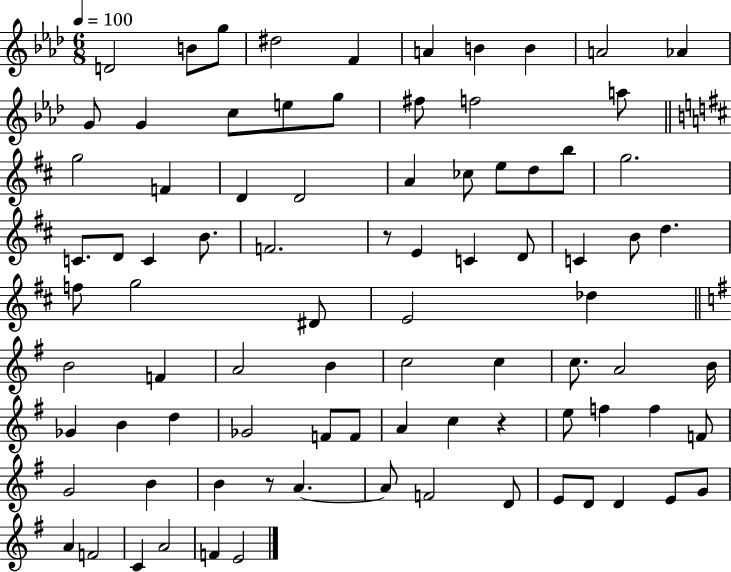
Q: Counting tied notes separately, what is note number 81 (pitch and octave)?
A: A4